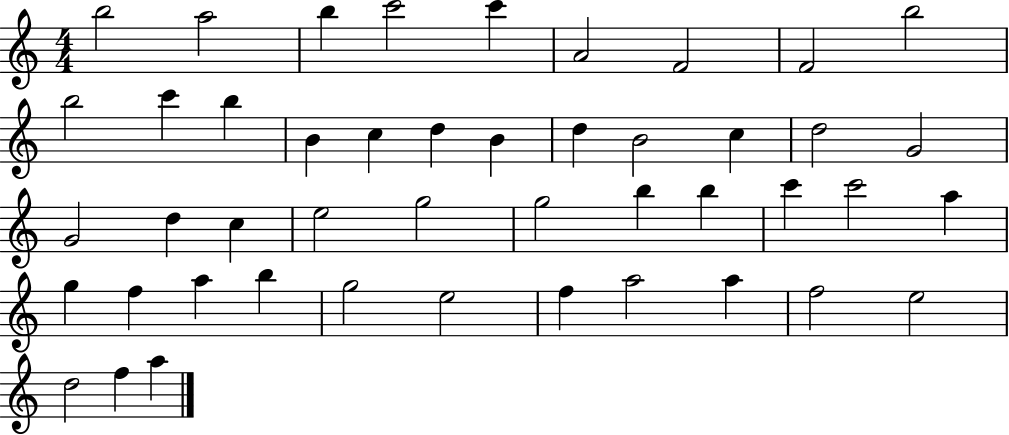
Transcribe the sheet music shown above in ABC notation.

X:1
T:
M:4/4
L:1/8
K:C
b4 a4 | b2 c'4 c'2 | A4 F4 | F4 b4 |
b4 c'2 b2 | B2 c2 d2 B2 | d2 B4 c2 | d4 G4 |
G4 d2 c2 | e4 g4 | g4 b2 b2 | c'2 c'4 a2 |
g2 f2 a2 b2 | g4 e4 | f2 a4 a2 | f4 e4 |
d4 f2 a2 |]